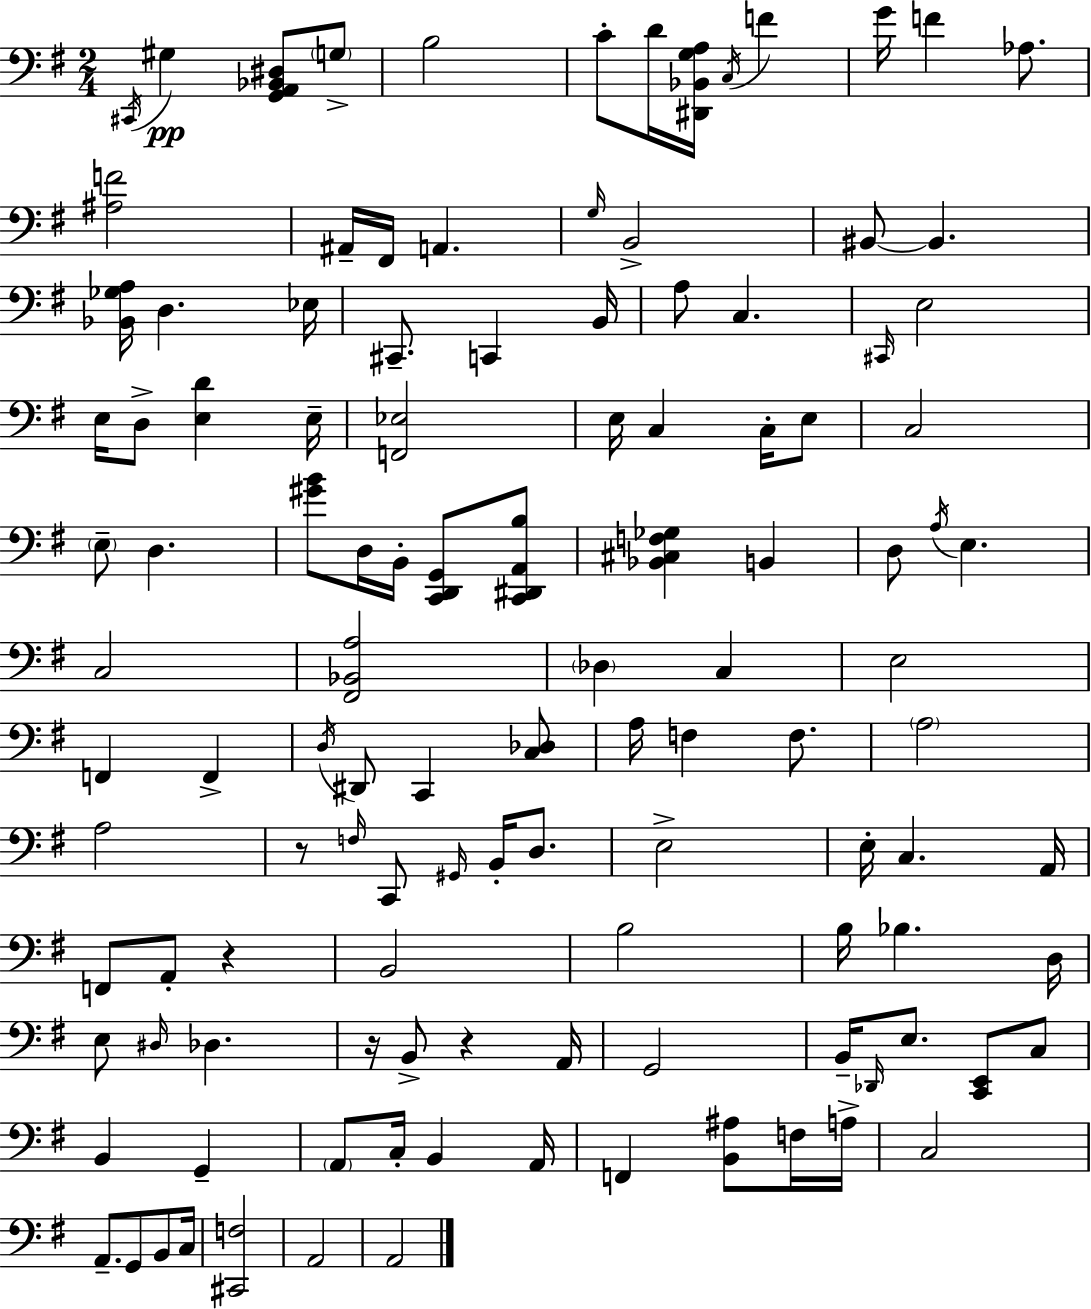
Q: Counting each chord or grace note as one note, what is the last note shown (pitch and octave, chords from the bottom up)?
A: A2